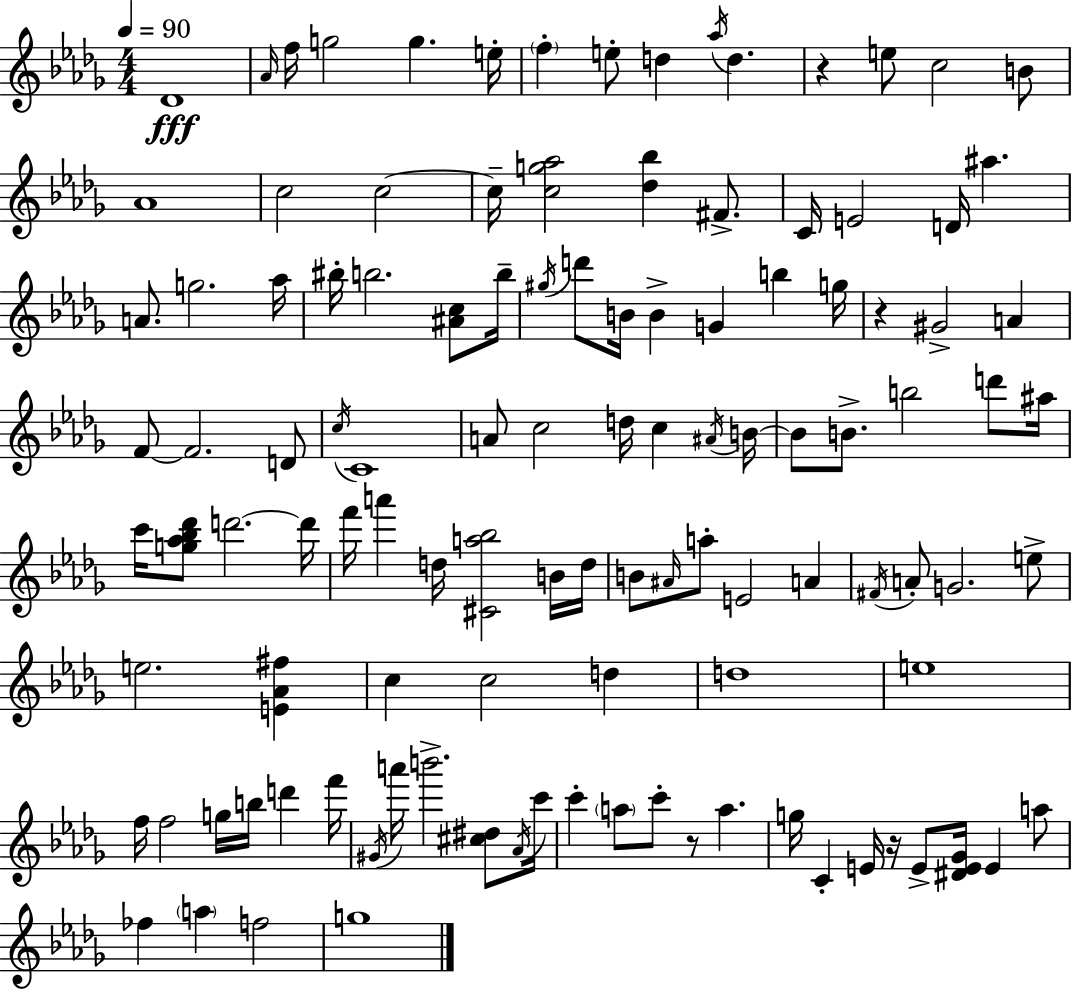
X:1
T:
M:4/4
L:1/8
Q:1/4=90
K:Bbm
!fff!D8 | {A/2} f/2 =g4 =g3 .=e/2 | .f2 .=e =d2 {/a/2} =d3 | z2 =e c4 =B |
A8 | c4 c4- | !tenuto!c/2 [c=ga]4 [db]2 !accent!^F3/2 | C/2 =E4 =D/2 ^a3 |
=A3/2 =g6 _a/2 | .^b/2 =b6 [^Ac] !tenuto!=b/2 | {/^g/2} =d' =B/2 !accent!=B2 =G2 =b2 =g/2 | z2 !accent!^G4 =A2 |
F- F6 =D | {/c/2} C8 | =A c4 =d/2 c2 {/^A/2} =B/2- | =B !accent!=B3/2 =b4 =d' ^a/2 |
c'/2 [=gabd'] =d'6- =d'/2 | f'/2 =a'2 =d/2 [^C=ab]4 =B/2 =d/2 | =B {^A/2} .=a =E4 =A2 | {/^F/2} .=A =G6 !accent!=e |
=e6 [=EA^f]2 | c2 c4 =d2 | =d8 | =e8 |
f/2 f4 =g/2 =b/2 =d'2 f'/2 | {/^G/2} =a'/2 !accent!=b'6 [^c^d] {/_A/2} =c'/2 | .c'2 =a .c' z =a3 | =g/2 .C2 =E/2 z/2 !accent!=E [^D=E_G]/2 =E2 =a |
_f2 =a2 =f4 | =g8 |]